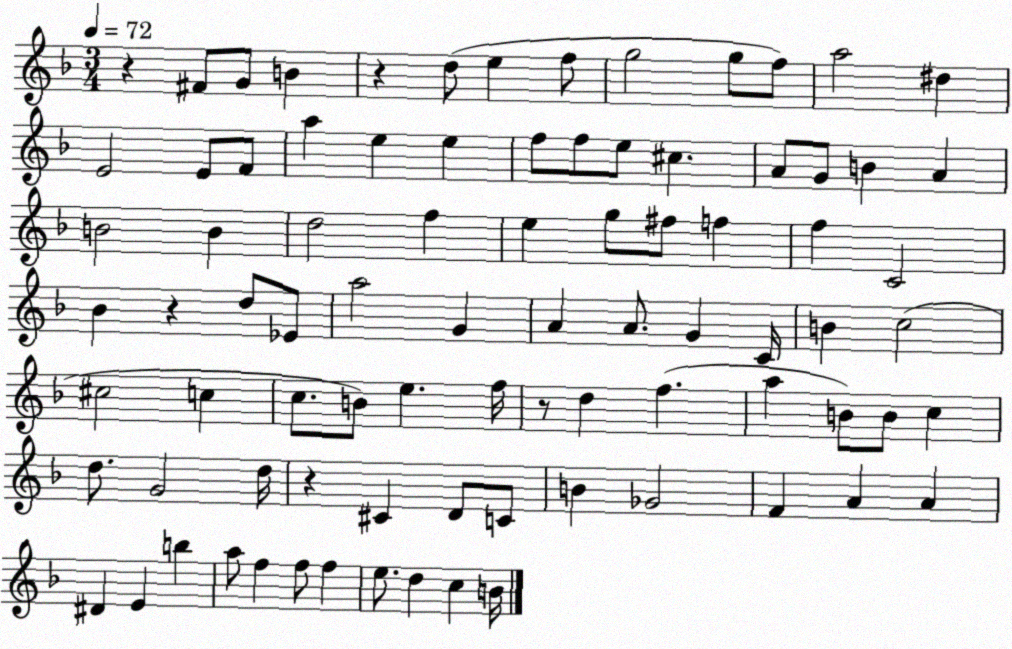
X:1
T:
M:3/4
L:1/8
Q:1/4=72
K:F
z2 ^F G =B2 | z2 (d e2 f | g4 g f) | a4 ^d2 |
E4 E F | a2 e2 e2 | f f e ^c3 | A G =B2 A2 |
=B4 =B2 | d4 f2 | e2 g ^f =f2 | f2 C4 |
B2 z2 d _E | a4 G2 | A2 A3/2 G2 C/2 | =B2 (c4 |
^c4 =c2 | c3/2 =B) e3 f/2 | z d2 (f3 | a2 =B) =B c2 |
d3/2 G4 d/2 | z2 ^C2 D =C | =B2 _G4 | F2 A2 A2 |
^D2 E2 =b2 | a f2 f f2 | e3/2 d2 c2 =B/2 |]